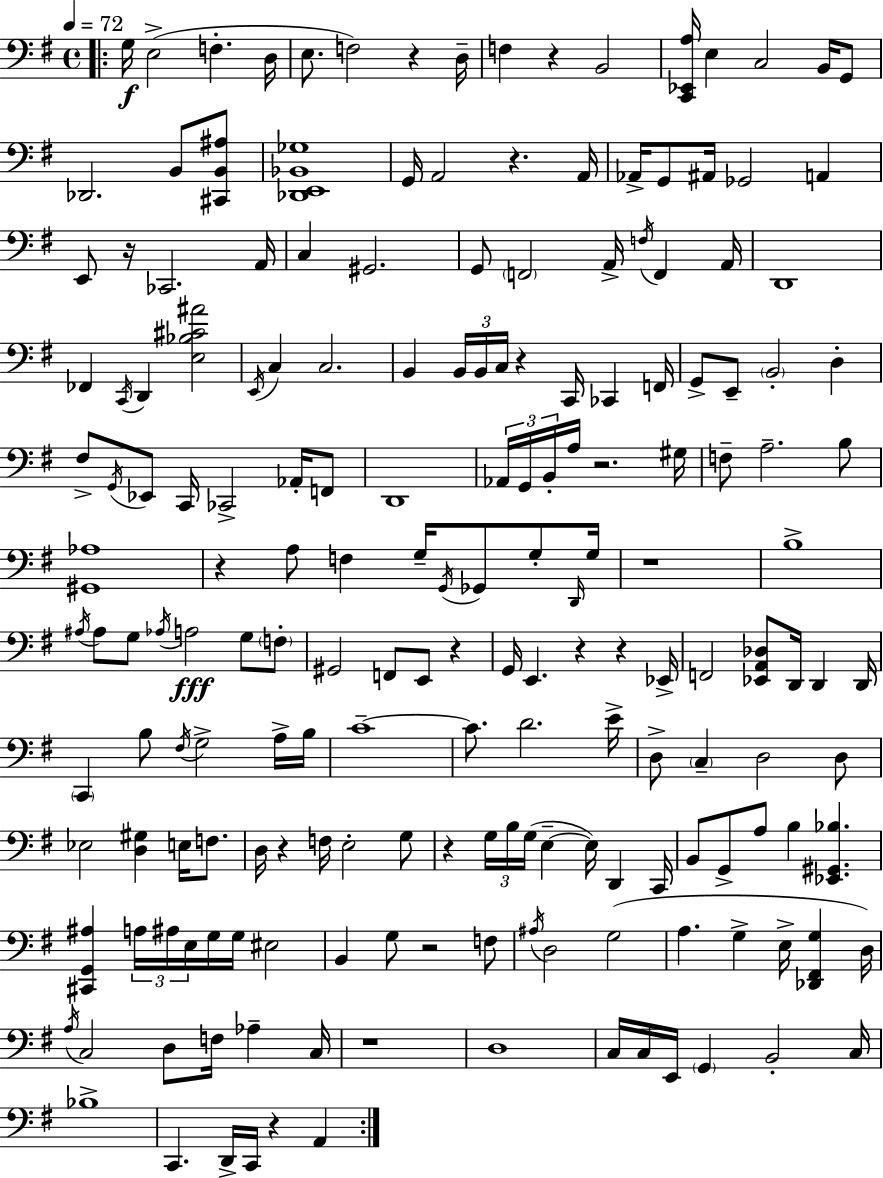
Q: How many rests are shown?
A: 16